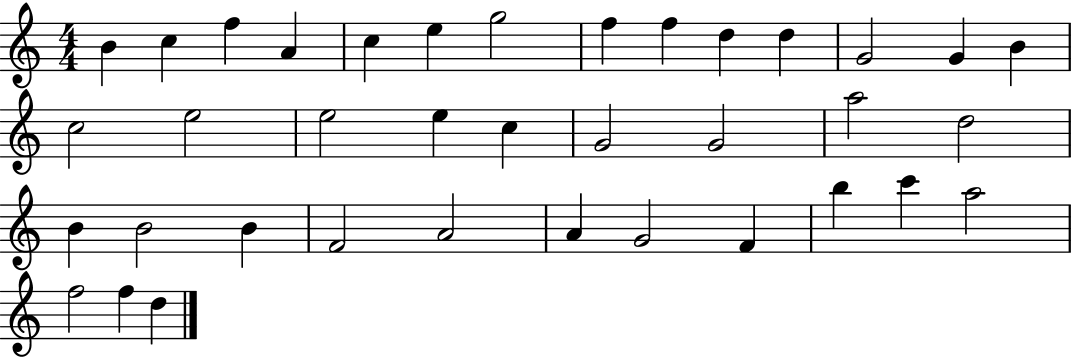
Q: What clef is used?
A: treble